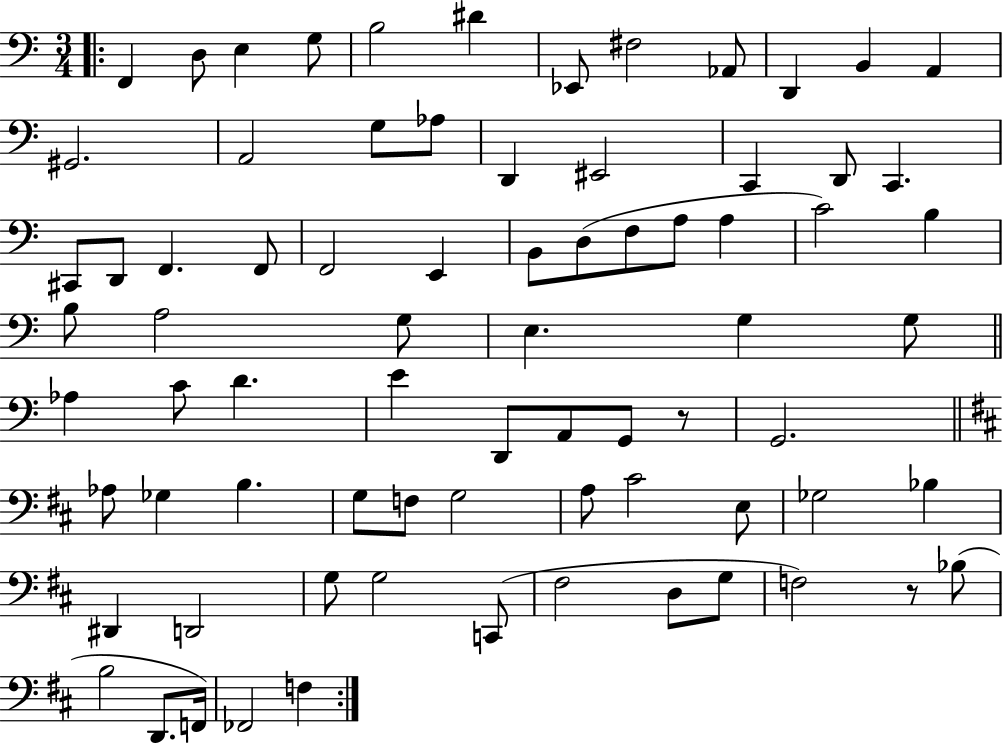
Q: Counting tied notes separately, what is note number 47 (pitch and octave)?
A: G2